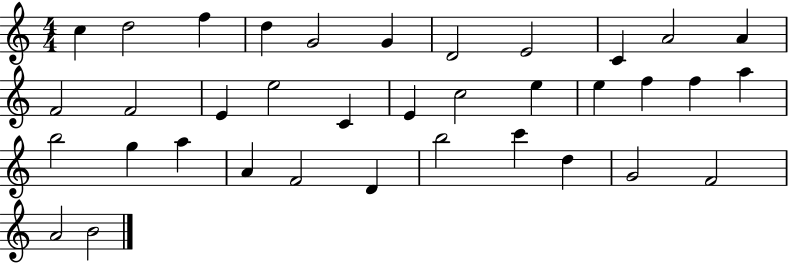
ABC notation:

X:1
T:
M:4/4
L:1/8
K:C
c2 d4 f2 | d2 G4 G2 | D4 E4 | C2 A4 A2 |
F4 F4 | E2 e4 C2 | E2 c4 e2 | e2 f2 f2 a2 |
b4 g2 a2 | A2 F4 D2 | b4 c'2 d2 | G4 F4 |
A4 B4 |]